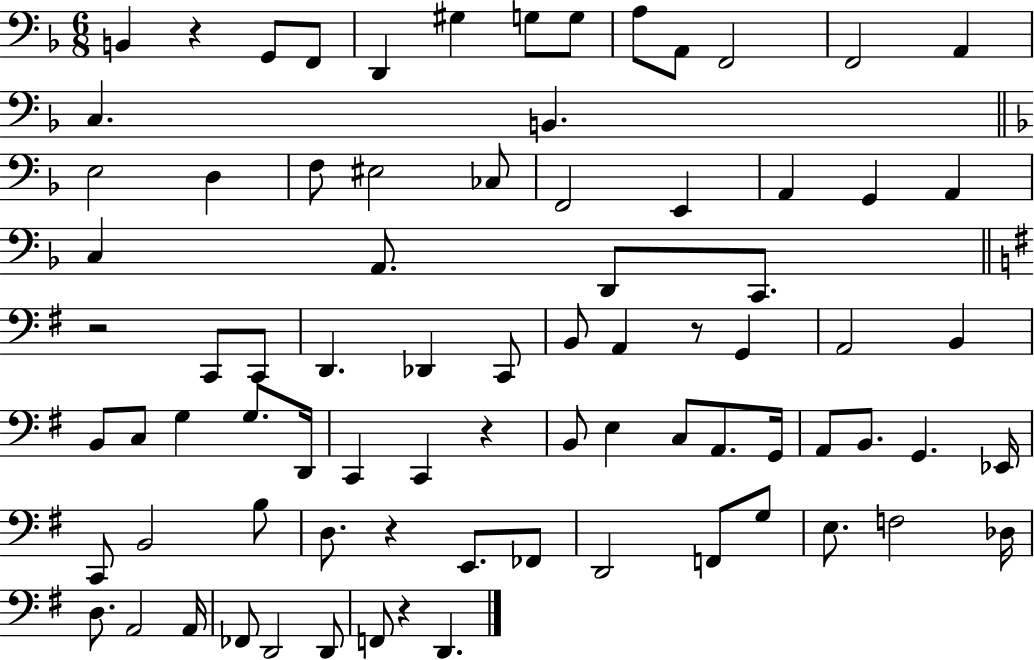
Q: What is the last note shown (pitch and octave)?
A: D2